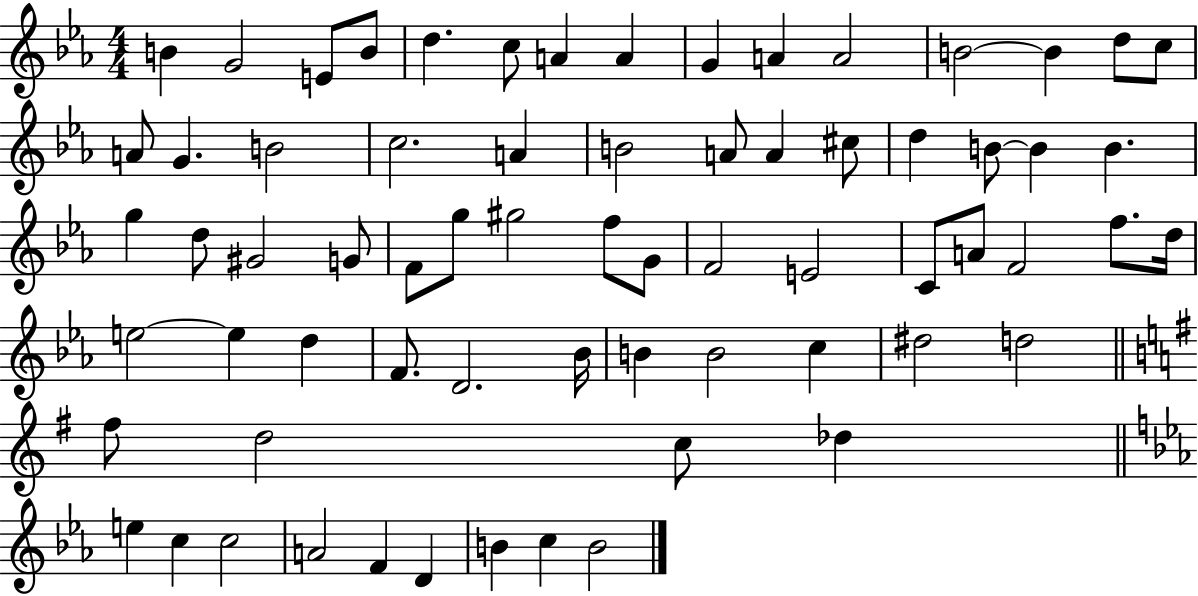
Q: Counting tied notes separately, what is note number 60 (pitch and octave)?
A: E5